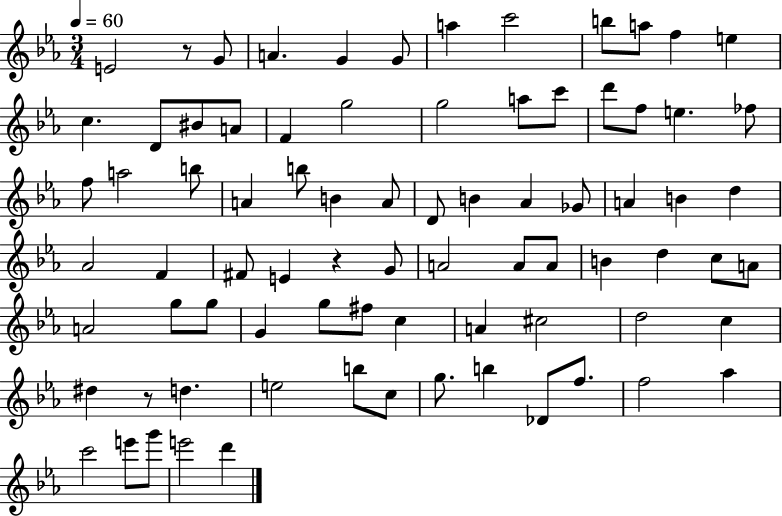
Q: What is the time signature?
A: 3/4